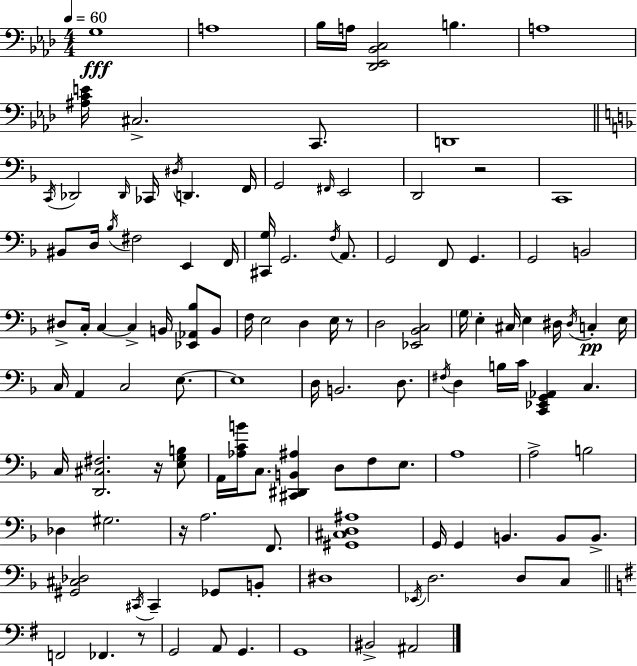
{
  \clef bass
  \numericTimeSignature
  \time 4/4
  \key aes \major
  \tempo 4 = 60
  g1\fff | a1 | bes16 a16 <des, ees, bes, c>2 b4. | a1 | \break <ais c' e'>16 cis2.-> c,8. | d,1 | \bar "||" \break \key d \minor \acciaccatura { c,16 } des,2 \grace { des,16 } ces,16 \acciaccatura { dis16 } d,4. f,16 | g,2 \grace { fis,16 } e,2 | d,2 r2 | c,1 | \break bis,8 d16 \acciaccatura { bes16 } fis2 e,4 f,16 | <cis, g>16 g,2. \acciaccatura { f16 } a,8. | g,2 f,8 g,4. | g,2 b,2 | \break dis8-> c16-. c4~ c4-> b,16 <ees, aes, bes>8 b,8 | f16 e2 d4 e16 r8 | d2 <ees, bes, c>2 | \parenthesize g16 e4-. cis16 e4 dis16 \acciaccatura { dis16 } c4-.\pp e16 | \break c16 a,4 c2 e8.~ | e1 | d16 b,2. d8. | \acciaccatura { fis16 } d4 b16 c'16 <c, ees, g, aes,>4 c4. | \break c16 <d, cis fis>2. r16 <e g b>8 | a,16 <aes c' b'>16 c8. <cis, dis, b, ais>4 d8 f8 e8. | a1 | a2-> b2 | \break des4 gis2. | r16 a2. f,8. | <gis, cis d ais>1 | g,16 g,4 b,4. b,8 b,8.-> | \break <gis, cis des>2 \acciaccatura { cis,16 } cis,4-- ges,8 b,8-. | dis1 | \acciaccatura { ees,16 } d2. d8 c8 | \bar "||" \break \key g \major f,2 fes,4. r8 | g,2 a,8 g,4. | g,1 | bis,2-> ais,2 | \break \bar "|."
}